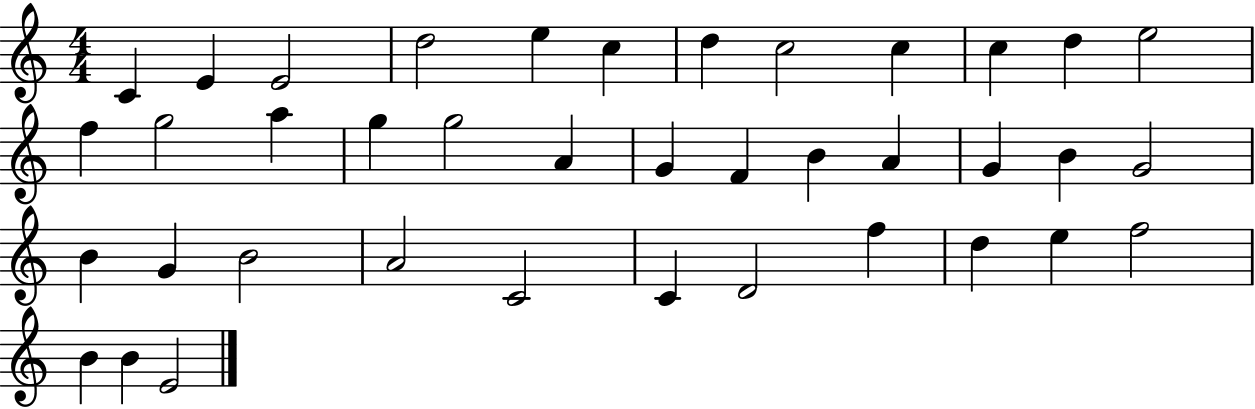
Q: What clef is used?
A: treble